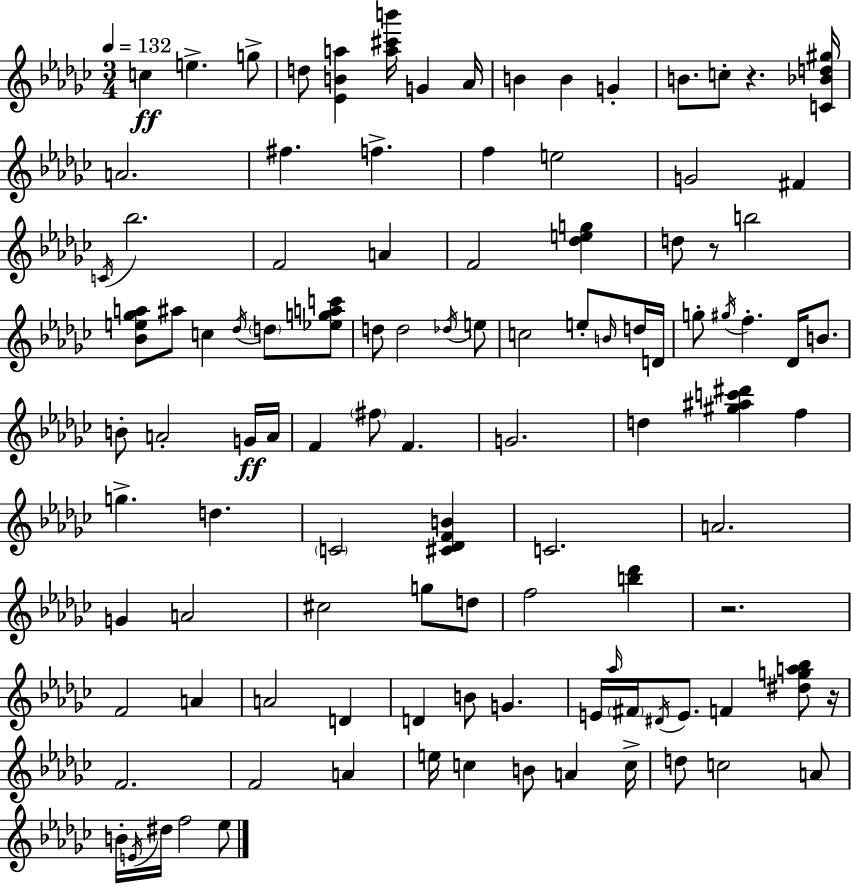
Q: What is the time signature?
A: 3/4